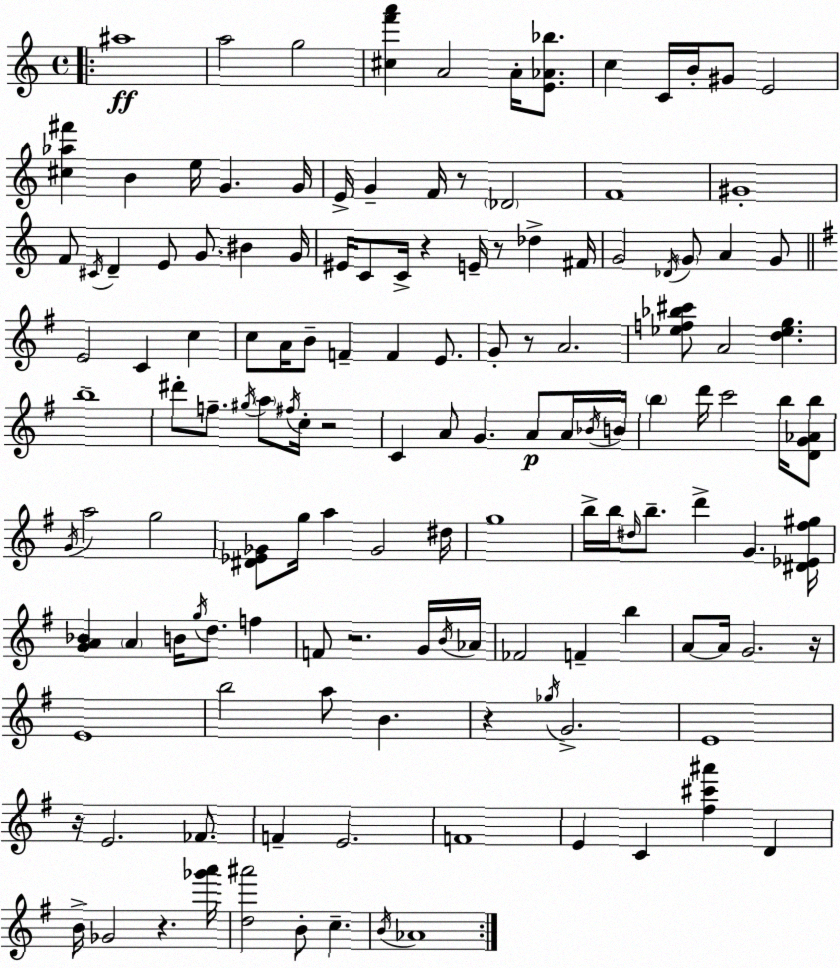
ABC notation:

X:1
T:
M:C
L:1/8
K:C
|: !ff!^a8 | a4 g4 | [^cf'a']2 A4 .A/2 [E_A_b]3/2 | c2 C/2 .B/2 ^G E4 |
[^c_a^f']2 B2 e/2 G3 G/2 | !accent!E/2 !tenuto!G2 F/2 z _D4 | F8 | .^G8 |
F {/^C/2} !tenuto!D2 E G3/2 ^B2 G/2 | ^E/2 C !accent!C/2 z2 !tenuto!=E/2 z !accent!_d2 ^F/2 | G4 {/_D/2} G A2 G ||
K:Em
E4 C2 c2 | c A/2 !tenuto!B !tenuto!=F2 =F2 E3/2 | .G z A6 | [_e=f_b^c'] A4 [d_eg]3 |
!tenuto!b8 | .^d' !tenuto!=f3/2 {/^g/2} a {/^f/2} .c/2 z4 | C2 A G3 !p!A A/2 {/_B/2} =B/2 | b2 d'/2 c'4 b/2 [DG_Ab] |
{/G/2} a4 g4 | [^D_E_G] =g/2 a2 _G4 ^d/2 | g8 | !accent!b/2 b/2 {^d/2} !tenuto!b3/2 !accent!=d'2 G3 [^D_Ef^g]/2 |
[GA_B]2 A2 =B/2 {/g/2} d3/2 =f2 | =F z6 G/2 {/B/2} _A/2 | _F4 !tenuto!=F2 b2 | A- A/2 G6 z/2 |
E8 | b4 a B3 | z2 {/_g/2} !accent!=G6 | E8 |
z/2 E6 _F3/2 | !tenuto!=F2 E6 | =F8 | E2 C2 [f^c'^a']2 D2 |
!accent!B/2 _G4 z3 [_g'a']/2 | [d^a']4 .B !tenuto!c3 | {/B/2} _A8 :|